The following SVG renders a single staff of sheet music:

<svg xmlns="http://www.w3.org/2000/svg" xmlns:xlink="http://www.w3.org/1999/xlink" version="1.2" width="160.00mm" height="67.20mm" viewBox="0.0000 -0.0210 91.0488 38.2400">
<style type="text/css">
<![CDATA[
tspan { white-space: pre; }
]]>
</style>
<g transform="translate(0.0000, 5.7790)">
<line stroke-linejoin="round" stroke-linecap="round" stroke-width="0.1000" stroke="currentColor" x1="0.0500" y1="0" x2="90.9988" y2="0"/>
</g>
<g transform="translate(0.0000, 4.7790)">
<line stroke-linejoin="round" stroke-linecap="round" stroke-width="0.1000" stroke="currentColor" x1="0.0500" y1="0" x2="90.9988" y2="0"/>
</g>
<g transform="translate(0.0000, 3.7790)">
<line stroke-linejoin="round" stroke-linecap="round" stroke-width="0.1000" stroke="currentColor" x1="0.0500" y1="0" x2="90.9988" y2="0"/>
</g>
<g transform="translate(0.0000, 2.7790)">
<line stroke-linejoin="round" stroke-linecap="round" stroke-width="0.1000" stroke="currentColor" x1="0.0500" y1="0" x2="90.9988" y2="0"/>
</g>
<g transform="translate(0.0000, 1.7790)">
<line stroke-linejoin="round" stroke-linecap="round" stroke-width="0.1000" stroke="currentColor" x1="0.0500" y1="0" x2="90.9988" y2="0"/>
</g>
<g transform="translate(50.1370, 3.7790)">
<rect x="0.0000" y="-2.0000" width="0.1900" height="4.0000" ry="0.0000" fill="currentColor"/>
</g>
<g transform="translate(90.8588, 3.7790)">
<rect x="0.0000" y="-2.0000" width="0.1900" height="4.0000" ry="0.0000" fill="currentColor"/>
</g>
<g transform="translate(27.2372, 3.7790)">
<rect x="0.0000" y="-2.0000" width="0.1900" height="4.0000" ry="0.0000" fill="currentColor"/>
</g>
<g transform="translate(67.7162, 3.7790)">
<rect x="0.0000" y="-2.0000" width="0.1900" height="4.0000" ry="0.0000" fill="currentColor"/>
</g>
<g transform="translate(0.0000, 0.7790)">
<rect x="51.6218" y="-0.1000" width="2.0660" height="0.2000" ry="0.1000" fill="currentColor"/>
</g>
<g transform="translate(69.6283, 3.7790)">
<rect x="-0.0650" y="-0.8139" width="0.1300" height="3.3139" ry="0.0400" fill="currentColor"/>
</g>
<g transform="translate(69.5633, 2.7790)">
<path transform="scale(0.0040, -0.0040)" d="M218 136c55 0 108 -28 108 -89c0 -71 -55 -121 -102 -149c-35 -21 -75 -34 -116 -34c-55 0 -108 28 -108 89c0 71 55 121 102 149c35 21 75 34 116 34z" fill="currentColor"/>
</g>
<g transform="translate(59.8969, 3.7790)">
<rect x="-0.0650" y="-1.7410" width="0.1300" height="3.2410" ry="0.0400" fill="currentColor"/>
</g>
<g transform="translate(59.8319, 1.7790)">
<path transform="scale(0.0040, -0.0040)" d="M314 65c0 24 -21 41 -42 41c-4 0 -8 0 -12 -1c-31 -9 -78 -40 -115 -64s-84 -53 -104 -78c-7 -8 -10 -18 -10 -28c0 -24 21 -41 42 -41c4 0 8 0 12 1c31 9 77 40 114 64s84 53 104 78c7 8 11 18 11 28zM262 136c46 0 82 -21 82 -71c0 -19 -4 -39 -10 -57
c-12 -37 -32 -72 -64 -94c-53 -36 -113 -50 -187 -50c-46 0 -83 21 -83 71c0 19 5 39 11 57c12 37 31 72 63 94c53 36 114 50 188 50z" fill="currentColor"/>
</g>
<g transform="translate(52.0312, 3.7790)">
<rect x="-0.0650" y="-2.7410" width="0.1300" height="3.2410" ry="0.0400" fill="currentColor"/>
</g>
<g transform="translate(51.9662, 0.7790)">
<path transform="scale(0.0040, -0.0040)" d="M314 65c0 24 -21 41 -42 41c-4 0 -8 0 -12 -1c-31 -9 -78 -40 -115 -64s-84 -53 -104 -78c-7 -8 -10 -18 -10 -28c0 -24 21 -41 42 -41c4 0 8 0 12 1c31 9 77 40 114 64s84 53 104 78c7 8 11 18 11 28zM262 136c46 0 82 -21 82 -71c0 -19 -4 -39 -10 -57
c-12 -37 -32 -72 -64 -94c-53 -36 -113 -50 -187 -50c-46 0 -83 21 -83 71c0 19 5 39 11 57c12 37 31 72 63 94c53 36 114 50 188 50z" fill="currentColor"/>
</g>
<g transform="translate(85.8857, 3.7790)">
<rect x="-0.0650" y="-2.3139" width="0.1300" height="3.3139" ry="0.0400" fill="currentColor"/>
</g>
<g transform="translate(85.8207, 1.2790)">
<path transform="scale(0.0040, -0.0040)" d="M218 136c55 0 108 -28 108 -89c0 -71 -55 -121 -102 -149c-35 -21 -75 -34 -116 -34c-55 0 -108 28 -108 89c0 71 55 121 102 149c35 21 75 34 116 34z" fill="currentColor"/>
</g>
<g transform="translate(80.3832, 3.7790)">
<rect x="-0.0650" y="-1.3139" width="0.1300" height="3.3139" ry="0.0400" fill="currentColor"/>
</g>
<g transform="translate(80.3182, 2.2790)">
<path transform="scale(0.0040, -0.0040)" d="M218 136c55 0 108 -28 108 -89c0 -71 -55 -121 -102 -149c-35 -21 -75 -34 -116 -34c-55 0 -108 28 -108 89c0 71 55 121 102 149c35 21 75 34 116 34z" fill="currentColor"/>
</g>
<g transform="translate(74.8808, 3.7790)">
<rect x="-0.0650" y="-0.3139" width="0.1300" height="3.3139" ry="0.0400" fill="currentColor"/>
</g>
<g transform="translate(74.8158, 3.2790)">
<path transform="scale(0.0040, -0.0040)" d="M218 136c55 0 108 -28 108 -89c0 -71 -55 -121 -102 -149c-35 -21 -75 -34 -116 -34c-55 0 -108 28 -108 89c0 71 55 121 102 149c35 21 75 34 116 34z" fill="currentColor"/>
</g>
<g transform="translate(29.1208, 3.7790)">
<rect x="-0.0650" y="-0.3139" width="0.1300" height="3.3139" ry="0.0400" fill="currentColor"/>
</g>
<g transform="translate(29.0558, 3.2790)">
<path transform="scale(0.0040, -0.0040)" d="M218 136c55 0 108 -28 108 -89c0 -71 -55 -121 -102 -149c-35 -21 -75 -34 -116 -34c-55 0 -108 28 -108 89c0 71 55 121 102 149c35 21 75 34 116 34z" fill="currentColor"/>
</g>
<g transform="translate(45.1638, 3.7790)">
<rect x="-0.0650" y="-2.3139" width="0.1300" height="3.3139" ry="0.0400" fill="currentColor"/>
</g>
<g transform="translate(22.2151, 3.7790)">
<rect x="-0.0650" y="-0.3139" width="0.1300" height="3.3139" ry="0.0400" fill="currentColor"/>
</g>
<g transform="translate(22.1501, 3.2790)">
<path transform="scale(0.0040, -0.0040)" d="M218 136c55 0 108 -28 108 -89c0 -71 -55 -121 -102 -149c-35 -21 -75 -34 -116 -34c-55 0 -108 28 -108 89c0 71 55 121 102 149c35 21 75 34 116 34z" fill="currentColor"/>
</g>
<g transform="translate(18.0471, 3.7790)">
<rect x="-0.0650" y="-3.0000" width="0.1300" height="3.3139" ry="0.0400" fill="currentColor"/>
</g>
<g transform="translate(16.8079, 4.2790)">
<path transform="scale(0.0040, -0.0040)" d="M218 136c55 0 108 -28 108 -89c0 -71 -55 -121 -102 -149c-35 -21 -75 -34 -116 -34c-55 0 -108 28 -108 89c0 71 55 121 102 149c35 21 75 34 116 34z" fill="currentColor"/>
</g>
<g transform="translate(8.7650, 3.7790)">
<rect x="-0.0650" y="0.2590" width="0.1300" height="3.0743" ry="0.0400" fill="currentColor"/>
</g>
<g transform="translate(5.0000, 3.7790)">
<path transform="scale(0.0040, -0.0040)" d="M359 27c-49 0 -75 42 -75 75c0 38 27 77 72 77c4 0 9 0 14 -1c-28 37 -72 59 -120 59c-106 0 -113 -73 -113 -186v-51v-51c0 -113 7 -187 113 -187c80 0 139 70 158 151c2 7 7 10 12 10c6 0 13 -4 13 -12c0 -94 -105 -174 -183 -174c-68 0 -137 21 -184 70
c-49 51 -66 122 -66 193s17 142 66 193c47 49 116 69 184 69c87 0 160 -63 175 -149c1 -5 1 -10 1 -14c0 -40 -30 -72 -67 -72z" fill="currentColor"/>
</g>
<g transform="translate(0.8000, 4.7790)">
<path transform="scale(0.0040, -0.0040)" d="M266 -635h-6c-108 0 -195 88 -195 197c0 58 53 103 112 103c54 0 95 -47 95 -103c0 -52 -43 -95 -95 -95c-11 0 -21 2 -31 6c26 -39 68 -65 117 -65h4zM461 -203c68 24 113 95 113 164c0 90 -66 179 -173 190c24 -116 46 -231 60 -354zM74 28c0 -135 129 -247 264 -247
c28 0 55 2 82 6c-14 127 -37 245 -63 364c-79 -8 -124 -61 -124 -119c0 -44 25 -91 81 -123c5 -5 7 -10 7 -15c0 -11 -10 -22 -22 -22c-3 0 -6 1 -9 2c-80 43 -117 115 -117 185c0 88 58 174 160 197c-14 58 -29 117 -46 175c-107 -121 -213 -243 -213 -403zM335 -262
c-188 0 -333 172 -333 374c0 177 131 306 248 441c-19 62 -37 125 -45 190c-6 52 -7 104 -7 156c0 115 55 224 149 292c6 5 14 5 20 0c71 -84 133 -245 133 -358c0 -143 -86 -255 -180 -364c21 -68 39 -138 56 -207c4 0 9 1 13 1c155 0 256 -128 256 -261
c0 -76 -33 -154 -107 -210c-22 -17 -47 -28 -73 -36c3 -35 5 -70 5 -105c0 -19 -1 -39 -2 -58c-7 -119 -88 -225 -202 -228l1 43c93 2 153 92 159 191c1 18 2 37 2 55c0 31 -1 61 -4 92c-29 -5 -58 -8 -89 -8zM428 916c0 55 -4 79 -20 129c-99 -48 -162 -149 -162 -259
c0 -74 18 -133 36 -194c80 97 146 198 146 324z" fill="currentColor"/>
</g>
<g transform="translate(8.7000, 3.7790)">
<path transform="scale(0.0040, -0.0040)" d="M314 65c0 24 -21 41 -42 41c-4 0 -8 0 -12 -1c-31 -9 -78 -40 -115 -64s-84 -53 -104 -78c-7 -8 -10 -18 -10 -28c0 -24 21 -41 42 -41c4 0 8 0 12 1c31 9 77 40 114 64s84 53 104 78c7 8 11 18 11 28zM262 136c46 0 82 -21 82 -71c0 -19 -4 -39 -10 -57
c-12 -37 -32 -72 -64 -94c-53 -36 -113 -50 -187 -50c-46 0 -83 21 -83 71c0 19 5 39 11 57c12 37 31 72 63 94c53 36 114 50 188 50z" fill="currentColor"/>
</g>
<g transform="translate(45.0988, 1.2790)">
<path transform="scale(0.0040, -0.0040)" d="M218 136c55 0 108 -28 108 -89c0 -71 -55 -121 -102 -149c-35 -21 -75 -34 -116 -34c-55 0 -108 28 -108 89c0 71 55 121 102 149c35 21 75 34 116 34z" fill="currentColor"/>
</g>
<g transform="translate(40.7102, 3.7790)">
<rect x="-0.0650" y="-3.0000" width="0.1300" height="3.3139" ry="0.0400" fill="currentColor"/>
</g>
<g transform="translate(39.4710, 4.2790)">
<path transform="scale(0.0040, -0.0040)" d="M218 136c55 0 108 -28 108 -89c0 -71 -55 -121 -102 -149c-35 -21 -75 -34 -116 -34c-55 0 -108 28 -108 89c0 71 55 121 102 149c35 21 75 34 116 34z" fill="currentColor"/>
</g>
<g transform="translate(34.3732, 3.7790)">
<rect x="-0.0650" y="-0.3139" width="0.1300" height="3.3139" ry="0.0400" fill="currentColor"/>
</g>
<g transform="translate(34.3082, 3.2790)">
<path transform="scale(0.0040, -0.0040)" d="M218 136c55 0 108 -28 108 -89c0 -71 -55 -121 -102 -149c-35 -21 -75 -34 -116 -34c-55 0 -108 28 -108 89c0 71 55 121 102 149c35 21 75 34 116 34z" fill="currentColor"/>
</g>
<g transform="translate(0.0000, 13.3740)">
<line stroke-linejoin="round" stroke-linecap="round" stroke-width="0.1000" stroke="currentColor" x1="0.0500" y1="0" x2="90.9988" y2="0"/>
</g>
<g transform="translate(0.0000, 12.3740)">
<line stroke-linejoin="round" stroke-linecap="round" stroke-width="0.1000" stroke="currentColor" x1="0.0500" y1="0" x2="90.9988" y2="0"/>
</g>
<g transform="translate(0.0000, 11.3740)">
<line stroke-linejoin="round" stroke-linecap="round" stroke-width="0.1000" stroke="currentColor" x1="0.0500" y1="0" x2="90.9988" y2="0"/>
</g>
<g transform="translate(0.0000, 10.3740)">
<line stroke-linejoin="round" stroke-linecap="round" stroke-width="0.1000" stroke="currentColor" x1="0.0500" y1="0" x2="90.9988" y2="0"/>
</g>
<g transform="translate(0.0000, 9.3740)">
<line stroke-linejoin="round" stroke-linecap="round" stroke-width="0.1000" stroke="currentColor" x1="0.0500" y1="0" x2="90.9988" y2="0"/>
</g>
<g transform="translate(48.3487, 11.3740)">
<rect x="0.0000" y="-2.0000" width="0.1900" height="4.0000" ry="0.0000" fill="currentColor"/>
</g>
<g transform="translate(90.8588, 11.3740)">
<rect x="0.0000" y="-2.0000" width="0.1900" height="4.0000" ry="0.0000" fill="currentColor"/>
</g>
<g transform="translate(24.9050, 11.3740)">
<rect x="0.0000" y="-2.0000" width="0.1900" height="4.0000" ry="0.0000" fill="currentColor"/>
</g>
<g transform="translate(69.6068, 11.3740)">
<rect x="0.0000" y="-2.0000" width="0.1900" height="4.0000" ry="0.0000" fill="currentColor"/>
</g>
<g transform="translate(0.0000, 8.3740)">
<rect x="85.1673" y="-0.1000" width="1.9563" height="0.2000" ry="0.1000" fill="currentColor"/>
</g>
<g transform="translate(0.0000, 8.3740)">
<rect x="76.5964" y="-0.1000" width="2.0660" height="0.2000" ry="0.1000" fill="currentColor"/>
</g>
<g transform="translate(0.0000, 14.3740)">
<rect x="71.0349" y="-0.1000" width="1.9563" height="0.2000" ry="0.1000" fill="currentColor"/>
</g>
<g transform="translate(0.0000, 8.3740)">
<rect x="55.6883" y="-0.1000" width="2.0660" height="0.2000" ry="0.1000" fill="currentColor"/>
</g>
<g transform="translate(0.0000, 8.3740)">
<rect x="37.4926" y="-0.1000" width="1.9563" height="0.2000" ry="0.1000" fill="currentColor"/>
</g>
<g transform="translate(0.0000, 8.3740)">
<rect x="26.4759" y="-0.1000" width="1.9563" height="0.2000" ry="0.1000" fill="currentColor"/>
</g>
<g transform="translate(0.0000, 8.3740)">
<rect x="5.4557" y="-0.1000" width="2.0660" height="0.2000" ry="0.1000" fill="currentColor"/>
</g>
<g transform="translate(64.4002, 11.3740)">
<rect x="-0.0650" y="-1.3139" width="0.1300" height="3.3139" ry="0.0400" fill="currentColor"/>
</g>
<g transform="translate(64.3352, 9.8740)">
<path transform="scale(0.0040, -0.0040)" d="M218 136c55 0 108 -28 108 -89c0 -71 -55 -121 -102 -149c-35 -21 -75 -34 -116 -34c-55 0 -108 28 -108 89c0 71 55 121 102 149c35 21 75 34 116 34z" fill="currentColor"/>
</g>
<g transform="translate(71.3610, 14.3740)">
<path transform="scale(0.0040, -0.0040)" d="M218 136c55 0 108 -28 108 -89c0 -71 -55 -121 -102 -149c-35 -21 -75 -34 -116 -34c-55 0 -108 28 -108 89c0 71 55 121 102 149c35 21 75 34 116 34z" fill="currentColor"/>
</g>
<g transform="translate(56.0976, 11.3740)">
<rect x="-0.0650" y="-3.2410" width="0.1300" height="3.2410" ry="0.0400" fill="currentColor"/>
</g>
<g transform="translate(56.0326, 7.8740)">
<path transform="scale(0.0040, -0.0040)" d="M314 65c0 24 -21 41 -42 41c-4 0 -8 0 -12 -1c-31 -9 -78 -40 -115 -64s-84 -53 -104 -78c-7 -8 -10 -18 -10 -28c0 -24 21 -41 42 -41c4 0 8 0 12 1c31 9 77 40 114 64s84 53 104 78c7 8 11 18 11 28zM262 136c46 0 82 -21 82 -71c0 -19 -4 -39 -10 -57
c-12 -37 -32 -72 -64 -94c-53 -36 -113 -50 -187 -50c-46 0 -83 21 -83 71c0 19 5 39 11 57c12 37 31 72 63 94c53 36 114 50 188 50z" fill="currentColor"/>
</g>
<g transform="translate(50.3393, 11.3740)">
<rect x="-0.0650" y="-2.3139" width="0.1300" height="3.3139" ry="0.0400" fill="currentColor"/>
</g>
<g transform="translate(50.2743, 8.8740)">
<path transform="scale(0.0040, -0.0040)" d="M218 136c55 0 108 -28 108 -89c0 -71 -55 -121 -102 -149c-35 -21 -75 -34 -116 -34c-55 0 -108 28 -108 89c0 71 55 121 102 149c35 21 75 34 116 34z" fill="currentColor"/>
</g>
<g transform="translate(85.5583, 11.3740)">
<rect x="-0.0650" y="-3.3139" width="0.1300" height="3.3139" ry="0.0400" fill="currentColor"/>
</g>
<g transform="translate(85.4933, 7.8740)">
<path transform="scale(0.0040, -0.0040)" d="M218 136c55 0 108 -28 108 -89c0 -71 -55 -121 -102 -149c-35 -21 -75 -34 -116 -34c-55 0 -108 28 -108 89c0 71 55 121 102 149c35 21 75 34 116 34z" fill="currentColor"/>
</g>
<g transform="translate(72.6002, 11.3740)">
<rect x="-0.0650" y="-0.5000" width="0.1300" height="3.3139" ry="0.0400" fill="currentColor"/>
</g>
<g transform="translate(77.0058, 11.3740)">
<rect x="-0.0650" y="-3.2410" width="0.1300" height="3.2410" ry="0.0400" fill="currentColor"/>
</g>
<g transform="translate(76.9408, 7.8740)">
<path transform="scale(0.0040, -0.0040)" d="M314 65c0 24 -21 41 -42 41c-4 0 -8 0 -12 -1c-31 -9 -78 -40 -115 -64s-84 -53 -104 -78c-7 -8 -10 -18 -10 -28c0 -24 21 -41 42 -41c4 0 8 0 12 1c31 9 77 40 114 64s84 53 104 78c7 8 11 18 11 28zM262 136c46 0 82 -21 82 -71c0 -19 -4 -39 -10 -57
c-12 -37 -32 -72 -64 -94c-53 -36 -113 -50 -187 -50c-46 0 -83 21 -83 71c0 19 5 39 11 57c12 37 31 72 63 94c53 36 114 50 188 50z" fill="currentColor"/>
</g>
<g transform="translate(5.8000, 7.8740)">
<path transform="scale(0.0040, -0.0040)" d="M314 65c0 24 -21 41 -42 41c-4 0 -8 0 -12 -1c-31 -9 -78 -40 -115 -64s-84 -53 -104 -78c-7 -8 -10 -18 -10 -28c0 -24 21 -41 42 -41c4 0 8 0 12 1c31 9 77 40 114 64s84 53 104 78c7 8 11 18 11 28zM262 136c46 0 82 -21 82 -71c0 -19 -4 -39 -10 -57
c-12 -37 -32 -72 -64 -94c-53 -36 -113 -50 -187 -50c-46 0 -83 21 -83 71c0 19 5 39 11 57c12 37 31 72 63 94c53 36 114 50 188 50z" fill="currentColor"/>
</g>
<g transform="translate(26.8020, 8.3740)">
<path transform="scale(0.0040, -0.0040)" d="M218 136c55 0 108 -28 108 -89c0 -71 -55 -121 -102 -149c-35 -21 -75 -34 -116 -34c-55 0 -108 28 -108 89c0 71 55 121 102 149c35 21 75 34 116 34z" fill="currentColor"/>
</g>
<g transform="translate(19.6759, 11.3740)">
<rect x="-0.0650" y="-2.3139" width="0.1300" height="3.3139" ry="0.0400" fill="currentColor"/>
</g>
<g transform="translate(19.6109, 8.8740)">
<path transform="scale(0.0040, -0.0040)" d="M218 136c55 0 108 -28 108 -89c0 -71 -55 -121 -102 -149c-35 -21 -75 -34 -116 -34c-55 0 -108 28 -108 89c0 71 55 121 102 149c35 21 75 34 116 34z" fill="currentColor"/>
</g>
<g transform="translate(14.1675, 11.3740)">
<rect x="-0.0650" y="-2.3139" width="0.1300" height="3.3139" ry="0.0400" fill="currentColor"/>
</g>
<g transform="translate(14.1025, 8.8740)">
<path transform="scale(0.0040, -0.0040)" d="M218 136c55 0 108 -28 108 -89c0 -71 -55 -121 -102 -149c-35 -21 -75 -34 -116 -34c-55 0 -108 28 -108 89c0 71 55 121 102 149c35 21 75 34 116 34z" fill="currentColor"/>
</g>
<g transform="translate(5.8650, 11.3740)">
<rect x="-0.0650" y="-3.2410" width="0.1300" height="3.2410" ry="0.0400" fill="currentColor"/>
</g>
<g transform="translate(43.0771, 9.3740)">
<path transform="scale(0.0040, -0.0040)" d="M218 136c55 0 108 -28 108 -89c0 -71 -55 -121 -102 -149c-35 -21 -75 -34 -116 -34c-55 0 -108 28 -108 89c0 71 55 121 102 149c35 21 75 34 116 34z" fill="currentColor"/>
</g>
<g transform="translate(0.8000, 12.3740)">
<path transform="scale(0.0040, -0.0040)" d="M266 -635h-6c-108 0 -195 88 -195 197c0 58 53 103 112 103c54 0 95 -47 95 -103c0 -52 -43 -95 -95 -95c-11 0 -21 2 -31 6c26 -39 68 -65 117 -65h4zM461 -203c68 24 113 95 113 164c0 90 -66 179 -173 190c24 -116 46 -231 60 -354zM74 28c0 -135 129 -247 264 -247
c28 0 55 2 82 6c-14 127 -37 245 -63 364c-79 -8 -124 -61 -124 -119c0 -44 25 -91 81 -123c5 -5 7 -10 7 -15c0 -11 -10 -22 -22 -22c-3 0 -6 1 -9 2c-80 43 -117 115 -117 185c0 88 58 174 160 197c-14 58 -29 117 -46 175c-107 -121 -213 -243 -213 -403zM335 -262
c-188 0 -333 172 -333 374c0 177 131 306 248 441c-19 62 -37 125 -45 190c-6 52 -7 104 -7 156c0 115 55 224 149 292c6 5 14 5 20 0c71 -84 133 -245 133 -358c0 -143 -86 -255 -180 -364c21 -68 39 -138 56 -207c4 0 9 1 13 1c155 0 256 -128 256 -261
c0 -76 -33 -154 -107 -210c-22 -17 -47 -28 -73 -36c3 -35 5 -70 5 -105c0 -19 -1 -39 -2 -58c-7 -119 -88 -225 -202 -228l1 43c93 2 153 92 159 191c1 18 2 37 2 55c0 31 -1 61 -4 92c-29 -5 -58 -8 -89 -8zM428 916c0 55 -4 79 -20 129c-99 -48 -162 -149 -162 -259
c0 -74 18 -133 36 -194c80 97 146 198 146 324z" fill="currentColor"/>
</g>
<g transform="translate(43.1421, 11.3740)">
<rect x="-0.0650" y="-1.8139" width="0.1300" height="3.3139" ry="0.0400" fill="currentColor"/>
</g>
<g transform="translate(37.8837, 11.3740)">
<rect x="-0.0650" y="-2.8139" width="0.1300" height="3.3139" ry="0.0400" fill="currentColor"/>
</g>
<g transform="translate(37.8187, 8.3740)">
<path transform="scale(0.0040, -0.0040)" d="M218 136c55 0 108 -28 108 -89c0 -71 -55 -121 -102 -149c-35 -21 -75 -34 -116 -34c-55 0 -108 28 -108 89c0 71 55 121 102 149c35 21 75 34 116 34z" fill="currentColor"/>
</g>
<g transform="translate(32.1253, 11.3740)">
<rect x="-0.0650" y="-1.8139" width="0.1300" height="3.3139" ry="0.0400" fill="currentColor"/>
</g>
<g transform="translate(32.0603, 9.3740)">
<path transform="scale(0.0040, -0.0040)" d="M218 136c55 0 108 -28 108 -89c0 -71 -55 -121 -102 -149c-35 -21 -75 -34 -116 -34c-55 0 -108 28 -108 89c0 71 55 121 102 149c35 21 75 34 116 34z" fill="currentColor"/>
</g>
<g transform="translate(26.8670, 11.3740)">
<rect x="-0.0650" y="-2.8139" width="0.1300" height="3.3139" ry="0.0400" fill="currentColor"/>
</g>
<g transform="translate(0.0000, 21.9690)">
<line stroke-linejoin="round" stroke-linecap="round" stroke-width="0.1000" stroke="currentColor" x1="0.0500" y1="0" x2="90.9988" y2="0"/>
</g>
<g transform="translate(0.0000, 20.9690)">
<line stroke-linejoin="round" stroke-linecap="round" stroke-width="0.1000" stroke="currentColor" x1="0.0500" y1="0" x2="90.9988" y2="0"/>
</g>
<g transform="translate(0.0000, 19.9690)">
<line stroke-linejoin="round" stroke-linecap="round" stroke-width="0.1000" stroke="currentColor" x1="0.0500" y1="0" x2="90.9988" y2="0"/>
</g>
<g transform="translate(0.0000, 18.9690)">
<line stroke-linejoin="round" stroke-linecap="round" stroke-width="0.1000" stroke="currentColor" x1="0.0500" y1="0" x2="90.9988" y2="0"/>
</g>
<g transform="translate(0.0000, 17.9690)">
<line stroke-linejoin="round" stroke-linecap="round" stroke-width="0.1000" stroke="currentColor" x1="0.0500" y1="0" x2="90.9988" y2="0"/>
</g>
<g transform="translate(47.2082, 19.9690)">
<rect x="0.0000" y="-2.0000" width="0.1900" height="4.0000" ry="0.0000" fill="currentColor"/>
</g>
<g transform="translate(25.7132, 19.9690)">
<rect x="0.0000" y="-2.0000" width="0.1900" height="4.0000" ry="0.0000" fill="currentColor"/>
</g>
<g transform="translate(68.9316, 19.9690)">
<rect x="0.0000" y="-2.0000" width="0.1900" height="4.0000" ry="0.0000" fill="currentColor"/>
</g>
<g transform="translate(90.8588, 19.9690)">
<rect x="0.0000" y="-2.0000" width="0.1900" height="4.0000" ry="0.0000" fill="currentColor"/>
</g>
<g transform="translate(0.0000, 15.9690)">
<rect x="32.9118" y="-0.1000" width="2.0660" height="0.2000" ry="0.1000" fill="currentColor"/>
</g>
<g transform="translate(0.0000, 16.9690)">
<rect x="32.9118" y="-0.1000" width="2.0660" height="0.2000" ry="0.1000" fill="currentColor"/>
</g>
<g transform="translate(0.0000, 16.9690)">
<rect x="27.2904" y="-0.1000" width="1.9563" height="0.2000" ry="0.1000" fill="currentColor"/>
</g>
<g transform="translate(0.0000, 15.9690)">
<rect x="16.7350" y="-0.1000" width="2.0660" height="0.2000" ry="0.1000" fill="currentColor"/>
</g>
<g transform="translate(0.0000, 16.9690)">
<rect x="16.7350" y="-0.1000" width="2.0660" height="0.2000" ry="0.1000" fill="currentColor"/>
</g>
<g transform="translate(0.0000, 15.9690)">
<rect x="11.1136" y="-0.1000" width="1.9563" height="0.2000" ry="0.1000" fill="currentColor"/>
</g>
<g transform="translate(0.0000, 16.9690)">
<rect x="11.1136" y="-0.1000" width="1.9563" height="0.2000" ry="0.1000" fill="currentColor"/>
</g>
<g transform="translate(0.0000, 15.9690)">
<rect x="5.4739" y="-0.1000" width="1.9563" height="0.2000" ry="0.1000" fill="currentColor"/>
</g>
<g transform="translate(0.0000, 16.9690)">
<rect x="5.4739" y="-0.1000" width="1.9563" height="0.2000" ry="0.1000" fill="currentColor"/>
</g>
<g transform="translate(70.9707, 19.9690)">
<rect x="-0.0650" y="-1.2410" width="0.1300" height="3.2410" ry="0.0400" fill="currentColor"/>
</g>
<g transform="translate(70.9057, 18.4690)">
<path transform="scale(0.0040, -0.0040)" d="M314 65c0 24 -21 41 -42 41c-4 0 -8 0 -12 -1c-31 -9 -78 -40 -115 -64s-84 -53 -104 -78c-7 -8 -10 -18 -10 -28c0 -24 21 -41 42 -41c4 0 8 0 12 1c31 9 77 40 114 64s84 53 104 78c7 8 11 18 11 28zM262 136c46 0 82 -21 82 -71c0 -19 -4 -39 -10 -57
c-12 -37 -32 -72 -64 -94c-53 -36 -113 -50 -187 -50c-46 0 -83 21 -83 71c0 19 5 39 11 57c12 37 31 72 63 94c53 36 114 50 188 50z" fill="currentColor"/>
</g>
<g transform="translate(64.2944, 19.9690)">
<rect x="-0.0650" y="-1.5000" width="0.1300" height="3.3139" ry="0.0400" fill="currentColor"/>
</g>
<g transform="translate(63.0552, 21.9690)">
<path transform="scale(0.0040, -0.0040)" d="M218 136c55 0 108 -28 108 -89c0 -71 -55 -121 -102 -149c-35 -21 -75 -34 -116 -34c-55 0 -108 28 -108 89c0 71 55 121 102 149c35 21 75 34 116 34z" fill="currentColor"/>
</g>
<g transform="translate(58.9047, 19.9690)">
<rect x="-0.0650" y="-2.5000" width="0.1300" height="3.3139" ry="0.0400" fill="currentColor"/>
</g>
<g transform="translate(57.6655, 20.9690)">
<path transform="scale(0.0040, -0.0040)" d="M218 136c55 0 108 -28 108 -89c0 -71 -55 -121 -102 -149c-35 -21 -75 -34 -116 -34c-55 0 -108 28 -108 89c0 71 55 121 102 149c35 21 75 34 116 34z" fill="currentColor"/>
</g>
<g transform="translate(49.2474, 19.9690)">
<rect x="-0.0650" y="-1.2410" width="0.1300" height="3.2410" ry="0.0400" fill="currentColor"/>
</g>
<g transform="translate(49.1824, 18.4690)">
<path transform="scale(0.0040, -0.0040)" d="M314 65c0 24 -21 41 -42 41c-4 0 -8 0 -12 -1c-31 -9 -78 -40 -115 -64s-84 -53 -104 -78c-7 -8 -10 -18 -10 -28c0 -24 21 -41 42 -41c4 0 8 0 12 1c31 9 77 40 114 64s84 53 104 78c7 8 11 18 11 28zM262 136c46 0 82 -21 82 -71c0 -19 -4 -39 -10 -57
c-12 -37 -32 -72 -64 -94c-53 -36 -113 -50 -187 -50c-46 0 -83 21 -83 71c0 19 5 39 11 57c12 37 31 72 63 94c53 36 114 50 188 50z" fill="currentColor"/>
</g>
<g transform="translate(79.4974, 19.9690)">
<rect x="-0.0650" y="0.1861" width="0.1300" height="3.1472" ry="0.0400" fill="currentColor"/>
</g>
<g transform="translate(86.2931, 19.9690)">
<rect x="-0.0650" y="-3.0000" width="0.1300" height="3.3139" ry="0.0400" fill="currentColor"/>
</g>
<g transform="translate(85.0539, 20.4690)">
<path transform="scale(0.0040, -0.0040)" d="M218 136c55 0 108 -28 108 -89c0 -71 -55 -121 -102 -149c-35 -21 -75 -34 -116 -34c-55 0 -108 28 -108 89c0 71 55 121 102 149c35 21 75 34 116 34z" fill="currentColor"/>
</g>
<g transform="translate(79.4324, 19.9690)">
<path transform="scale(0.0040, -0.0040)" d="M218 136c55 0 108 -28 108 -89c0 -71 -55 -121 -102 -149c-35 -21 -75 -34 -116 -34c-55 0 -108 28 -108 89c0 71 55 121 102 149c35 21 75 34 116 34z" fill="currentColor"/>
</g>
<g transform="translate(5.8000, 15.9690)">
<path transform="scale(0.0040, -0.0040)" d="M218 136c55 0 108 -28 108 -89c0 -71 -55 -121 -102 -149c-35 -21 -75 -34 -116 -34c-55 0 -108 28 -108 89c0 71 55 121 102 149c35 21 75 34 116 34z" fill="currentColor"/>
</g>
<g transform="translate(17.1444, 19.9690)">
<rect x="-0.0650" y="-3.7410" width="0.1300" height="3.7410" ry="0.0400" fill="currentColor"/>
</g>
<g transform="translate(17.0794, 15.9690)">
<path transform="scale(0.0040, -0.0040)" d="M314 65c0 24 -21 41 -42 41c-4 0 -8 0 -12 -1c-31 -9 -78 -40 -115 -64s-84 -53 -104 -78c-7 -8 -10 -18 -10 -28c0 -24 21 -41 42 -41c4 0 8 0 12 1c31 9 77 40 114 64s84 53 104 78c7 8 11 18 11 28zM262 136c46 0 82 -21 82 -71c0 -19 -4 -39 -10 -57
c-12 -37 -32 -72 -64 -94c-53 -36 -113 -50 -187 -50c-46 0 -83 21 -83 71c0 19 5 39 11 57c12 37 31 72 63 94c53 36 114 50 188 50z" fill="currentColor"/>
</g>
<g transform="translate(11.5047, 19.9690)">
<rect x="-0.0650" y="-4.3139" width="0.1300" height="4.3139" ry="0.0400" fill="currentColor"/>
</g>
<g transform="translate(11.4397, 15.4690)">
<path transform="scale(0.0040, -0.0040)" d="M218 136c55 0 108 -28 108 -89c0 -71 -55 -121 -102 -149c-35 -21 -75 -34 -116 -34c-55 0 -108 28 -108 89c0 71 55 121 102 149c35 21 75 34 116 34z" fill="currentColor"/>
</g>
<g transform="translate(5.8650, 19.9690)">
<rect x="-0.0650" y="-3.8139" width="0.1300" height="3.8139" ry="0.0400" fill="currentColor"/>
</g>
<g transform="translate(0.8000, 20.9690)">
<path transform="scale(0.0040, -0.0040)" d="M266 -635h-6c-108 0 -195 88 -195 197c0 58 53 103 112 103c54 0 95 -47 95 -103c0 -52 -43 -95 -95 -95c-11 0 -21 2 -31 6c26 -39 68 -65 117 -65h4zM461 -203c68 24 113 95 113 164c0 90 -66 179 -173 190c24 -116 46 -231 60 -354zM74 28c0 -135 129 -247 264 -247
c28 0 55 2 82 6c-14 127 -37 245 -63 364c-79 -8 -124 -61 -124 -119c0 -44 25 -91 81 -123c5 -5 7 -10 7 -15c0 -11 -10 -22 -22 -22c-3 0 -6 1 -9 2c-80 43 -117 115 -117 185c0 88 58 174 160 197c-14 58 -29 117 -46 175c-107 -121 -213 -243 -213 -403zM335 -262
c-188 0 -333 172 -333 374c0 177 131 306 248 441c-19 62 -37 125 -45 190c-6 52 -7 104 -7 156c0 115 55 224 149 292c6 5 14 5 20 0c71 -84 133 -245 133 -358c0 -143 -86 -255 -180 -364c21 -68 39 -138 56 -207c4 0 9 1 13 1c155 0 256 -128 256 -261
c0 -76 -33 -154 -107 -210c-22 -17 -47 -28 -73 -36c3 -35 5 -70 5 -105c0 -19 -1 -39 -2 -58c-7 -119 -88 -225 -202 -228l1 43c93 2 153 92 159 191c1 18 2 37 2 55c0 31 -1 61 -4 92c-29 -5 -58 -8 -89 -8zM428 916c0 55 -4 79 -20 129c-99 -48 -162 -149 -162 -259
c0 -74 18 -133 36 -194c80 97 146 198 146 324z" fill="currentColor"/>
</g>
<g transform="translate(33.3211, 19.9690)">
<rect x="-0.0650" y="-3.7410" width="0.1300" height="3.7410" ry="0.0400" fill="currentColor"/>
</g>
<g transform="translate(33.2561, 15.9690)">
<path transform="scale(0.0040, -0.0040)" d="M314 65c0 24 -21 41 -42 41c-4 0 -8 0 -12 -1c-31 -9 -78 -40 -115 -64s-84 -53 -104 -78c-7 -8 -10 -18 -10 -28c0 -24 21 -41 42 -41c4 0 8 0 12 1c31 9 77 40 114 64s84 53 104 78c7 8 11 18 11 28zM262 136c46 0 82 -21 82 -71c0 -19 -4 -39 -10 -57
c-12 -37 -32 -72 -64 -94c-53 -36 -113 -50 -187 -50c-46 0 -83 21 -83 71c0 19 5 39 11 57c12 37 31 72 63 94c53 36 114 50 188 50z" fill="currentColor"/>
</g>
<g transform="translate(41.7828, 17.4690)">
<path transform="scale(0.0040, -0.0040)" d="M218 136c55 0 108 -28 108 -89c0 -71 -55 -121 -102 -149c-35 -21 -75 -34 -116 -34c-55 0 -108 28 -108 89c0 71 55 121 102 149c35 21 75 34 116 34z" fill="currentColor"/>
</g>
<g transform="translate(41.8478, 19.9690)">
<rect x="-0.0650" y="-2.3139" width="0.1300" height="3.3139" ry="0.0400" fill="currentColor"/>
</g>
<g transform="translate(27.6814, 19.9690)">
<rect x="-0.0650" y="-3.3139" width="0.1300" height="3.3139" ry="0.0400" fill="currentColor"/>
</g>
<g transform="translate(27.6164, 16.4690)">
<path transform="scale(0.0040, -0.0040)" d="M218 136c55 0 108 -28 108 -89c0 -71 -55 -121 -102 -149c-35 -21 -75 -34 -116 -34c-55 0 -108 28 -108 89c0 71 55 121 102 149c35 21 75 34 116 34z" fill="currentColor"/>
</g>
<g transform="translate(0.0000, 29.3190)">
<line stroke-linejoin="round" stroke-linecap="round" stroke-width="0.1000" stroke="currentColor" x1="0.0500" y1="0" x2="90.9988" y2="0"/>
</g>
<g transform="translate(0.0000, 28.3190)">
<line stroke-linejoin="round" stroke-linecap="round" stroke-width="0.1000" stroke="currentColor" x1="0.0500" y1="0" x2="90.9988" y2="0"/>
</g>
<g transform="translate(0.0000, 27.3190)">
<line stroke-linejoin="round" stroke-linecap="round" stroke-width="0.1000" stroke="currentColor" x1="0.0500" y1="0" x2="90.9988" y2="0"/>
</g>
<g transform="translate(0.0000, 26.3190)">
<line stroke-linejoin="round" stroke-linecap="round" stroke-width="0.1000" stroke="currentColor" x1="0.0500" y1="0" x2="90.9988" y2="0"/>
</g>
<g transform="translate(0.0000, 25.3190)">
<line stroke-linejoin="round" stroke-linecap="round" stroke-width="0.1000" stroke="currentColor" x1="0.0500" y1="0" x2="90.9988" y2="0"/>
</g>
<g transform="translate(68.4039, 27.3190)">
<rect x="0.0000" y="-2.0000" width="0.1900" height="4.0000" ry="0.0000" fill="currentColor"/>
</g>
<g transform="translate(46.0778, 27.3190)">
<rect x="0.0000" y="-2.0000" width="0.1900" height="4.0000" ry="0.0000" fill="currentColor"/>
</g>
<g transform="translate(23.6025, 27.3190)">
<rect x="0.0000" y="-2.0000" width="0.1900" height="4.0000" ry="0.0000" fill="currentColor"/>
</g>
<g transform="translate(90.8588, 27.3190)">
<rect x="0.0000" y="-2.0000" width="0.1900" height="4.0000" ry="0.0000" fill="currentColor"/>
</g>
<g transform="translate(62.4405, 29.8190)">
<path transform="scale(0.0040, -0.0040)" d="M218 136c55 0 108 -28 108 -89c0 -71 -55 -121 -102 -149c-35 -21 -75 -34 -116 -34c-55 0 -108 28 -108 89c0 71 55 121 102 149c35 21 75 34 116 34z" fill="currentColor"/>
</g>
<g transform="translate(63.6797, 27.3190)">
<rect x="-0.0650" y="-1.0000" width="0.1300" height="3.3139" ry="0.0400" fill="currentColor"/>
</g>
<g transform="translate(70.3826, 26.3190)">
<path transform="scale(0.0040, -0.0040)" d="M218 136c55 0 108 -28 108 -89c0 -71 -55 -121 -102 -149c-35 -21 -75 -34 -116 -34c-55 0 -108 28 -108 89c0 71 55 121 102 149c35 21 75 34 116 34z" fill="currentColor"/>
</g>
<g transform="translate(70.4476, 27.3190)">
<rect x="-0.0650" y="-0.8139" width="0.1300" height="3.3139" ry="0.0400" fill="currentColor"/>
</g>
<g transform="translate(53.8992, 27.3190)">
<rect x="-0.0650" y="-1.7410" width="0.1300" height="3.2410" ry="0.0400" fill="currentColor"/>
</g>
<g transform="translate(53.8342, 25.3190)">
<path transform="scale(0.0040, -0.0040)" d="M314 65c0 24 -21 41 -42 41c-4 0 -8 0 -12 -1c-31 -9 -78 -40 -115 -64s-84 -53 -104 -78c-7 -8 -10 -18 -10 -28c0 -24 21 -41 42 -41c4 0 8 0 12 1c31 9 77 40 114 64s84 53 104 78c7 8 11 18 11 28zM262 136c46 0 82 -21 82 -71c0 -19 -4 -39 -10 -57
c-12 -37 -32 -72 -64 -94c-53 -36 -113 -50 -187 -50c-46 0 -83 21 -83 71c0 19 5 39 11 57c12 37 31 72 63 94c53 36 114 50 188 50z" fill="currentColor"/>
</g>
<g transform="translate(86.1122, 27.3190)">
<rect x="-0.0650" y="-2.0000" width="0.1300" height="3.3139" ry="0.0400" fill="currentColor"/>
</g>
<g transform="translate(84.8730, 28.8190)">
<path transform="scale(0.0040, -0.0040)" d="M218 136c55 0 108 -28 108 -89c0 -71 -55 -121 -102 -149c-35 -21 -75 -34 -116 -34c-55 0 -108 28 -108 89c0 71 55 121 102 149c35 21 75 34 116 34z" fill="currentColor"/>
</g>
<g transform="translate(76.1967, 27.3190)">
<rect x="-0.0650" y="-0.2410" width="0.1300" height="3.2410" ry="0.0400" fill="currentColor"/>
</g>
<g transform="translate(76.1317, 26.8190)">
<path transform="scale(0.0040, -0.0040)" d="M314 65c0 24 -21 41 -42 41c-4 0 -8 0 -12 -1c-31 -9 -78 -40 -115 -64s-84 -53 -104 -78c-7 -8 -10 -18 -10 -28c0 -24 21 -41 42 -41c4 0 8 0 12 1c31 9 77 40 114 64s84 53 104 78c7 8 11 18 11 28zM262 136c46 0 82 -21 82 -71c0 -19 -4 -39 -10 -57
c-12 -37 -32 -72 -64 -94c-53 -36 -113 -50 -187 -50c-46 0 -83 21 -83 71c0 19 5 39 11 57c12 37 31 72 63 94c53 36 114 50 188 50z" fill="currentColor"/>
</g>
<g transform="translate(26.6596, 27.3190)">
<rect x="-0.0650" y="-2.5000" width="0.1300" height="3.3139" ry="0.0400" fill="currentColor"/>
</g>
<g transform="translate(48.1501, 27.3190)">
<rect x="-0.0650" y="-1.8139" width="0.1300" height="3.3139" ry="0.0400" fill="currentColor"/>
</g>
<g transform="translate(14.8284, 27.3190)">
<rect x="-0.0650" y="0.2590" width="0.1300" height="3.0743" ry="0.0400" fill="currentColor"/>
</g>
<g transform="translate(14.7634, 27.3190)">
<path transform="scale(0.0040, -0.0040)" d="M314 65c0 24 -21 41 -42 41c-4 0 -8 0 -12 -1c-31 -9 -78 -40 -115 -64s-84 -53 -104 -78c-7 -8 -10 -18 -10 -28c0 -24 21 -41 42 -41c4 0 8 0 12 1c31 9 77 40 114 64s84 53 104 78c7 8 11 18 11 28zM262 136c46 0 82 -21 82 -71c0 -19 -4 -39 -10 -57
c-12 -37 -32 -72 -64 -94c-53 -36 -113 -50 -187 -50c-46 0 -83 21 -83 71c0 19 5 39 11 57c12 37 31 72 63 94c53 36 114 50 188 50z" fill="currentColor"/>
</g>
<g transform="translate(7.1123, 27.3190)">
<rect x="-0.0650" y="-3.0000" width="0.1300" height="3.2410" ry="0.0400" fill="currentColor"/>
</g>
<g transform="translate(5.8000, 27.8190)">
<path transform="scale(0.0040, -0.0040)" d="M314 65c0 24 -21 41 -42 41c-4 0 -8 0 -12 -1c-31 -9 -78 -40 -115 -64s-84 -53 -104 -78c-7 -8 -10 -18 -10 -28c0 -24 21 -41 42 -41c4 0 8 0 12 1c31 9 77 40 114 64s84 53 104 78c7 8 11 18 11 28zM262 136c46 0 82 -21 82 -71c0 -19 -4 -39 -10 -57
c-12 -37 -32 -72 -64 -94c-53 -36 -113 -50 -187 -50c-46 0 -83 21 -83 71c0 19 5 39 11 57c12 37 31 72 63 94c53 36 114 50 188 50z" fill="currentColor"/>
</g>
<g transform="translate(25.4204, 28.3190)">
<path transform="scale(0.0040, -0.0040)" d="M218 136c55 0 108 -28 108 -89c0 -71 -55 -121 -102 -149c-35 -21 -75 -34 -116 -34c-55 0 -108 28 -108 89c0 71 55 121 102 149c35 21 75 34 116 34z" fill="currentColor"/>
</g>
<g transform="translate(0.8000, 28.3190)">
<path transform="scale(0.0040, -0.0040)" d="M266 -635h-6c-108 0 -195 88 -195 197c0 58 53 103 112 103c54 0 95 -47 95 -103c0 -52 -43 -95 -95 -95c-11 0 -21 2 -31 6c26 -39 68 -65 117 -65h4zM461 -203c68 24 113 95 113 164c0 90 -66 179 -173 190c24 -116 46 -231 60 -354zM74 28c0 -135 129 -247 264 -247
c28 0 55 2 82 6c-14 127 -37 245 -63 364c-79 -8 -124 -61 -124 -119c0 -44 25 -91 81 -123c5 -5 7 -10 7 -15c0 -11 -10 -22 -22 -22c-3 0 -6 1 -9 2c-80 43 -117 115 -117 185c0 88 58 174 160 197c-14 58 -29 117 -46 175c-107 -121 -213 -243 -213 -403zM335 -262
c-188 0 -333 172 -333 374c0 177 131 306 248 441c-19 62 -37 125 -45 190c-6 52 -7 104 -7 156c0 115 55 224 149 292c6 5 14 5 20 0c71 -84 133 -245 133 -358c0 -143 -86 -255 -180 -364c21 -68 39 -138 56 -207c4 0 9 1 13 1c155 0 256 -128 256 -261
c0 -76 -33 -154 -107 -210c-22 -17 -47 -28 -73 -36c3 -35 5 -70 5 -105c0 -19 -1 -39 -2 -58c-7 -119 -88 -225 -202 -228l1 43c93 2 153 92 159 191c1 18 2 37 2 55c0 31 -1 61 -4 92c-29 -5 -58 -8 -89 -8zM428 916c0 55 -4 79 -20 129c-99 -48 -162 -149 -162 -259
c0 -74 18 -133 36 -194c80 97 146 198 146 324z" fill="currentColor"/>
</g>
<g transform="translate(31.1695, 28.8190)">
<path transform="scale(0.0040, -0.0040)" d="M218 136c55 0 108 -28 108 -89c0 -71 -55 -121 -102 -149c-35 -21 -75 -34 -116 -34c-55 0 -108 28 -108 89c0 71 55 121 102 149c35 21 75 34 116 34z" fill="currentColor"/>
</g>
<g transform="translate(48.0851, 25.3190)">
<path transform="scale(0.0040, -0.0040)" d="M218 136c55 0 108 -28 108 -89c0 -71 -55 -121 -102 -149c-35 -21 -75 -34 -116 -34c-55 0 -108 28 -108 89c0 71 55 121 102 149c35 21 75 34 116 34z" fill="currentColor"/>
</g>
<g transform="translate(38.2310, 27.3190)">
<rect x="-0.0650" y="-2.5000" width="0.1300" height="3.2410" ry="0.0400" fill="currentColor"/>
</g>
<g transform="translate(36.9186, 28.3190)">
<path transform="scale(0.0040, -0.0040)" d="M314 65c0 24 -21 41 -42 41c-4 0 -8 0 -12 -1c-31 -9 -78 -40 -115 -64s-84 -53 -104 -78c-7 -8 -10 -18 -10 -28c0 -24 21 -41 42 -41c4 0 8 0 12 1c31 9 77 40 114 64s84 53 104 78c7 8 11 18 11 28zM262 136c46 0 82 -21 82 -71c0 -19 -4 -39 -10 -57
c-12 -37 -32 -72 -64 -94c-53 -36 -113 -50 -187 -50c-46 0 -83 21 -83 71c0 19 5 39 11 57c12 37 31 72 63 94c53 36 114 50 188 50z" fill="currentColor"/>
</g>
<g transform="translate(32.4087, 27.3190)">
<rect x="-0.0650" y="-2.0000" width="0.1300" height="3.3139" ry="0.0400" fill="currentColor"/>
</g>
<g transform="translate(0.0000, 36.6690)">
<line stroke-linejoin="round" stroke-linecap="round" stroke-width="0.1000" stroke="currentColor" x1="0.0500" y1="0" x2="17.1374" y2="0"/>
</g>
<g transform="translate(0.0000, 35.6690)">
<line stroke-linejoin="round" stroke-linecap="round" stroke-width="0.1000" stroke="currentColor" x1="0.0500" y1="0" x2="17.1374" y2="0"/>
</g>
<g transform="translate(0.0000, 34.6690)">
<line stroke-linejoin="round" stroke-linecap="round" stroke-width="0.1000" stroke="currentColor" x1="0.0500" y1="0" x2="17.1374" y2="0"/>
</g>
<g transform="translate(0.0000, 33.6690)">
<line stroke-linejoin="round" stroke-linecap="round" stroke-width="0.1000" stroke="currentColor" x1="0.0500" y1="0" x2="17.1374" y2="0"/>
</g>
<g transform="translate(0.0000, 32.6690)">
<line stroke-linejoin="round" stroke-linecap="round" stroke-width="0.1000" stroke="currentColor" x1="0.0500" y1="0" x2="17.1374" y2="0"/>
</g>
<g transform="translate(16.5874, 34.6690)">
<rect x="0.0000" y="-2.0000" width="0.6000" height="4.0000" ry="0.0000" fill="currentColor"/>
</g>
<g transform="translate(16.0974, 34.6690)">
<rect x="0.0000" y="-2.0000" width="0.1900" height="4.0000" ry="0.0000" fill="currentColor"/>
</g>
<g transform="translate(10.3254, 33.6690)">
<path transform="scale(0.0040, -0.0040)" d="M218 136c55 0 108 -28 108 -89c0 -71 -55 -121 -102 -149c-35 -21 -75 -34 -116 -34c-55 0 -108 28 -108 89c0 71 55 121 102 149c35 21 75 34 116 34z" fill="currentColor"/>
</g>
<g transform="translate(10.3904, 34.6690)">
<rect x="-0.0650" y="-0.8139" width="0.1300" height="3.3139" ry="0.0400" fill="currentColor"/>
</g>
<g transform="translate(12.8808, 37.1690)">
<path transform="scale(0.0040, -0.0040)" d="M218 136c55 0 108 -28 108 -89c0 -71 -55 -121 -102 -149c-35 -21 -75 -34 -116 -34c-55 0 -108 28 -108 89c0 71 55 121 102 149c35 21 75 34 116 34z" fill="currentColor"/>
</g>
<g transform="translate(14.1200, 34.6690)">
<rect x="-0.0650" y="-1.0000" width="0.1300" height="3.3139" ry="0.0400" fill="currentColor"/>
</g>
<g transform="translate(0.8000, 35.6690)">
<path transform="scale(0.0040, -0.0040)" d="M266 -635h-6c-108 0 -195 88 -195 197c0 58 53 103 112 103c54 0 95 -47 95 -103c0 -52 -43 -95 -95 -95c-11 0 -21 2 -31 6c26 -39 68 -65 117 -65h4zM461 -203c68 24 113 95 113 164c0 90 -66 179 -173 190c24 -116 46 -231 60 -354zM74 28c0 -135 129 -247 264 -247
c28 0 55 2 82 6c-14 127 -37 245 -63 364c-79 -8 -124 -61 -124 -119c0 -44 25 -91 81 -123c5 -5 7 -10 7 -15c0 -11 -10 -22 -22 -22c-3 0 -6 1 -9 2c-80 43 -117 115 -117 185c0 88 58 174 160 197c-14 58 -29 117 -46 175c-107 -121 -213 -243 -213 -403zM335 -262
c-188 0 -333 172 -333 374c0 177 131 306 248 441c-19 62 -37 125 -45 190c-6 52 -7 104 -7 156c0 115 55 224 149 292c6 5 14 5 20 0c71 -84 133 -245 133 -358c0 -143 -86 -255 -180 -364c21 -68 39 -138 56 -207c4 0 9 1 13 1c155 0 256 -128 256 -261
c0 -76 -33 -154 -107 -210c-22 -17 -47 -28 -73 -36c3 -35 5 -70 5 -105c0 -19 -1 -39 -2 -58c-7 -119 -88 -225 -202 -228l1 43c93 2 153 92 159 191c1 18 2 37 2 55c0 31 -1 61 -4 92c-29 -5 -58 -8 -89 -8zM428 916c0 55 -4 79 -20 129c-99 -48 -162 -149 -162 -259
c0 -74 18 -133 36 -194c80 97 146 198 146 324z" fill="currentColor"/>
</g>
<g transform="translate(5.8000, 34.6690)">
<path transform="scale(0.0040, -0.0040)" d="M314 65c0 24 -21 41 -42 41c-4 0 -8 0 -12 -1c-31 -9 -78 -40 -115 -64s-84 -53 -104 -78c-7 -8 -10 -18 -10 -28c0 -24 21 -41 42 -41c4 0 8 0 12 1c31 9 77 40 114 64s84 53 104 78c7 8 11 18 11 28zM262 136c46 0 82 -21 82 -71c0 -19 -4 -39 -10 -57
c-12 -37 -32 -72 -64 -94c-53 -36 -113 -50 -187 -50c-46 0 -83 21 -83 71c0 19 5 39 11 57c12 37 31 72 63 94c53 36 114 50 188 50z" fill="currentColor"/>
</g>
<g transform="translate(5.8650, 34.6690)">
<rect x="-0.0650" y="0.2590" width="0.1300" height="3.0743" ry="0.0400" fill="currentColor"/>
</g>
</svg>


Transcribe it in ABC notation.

X:1
T:
M:C
L:1/8
K:C
B4 A2 c2 | c2 c2 A2 g2 | a4 f4 | d2 c2 e2 g2 |
b4 g2 g2 | a2 f2 a2 f2 | g2 b4 e2 | C2 b4 b2 |
c'2 d'2 c'4 | b2 c'4 g2 | e4 G2 E2 | e4 B2 A2 |
A4 B4 | G2 F2 G4 | f2 f4 D2 | d2 c4 F2 |
B4 d2 D2 |]